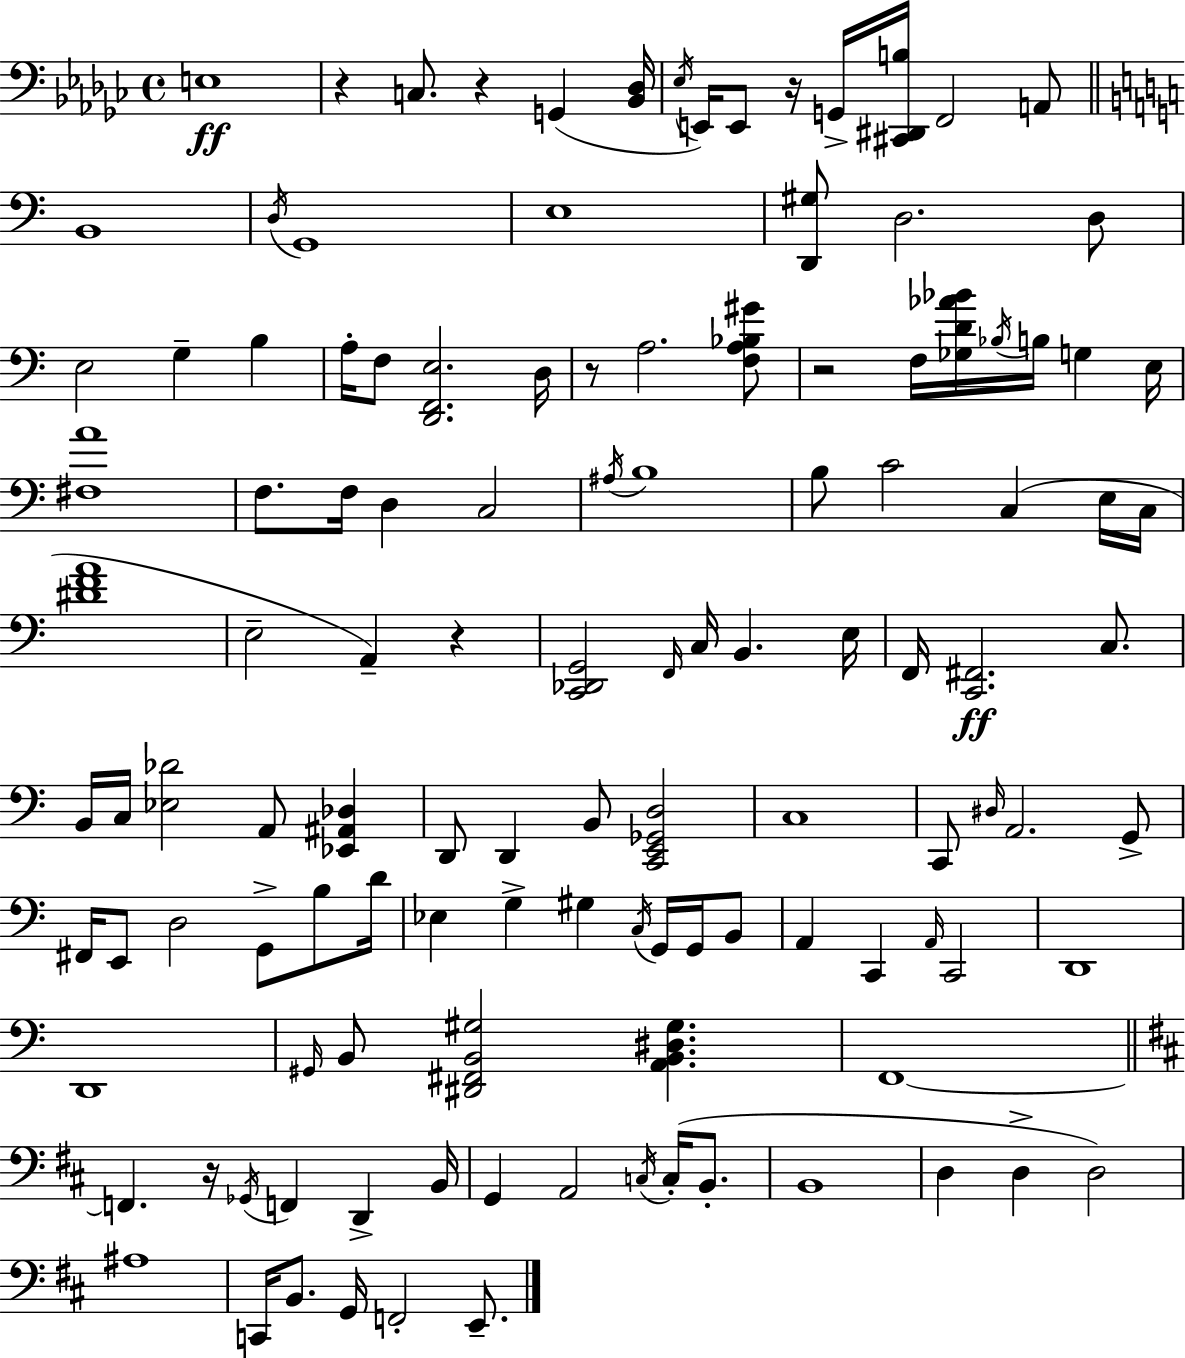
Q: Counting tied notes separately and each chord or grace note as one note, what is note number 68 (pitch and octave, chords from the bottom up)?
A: D#3